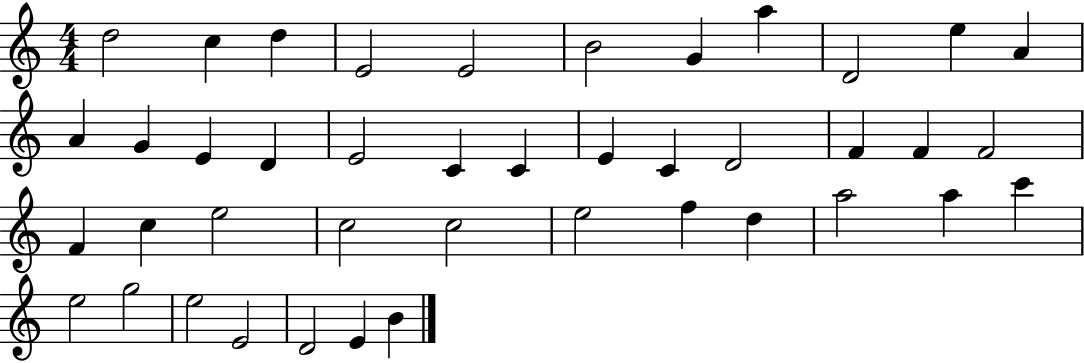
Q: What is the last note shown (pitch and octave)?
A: B4